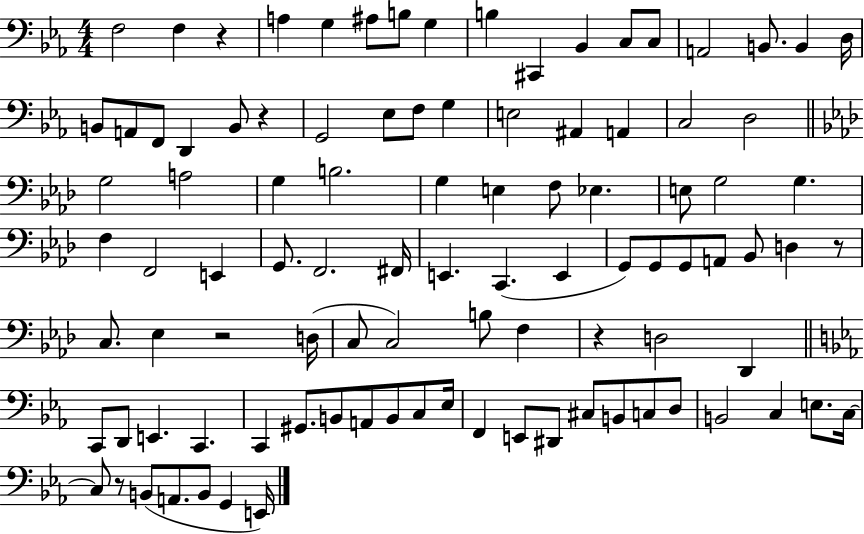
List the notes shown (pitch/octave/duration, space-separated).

F3/h F3/q R/q A3/q G3/q A#3/e B3/e G3/q B3/q C#2/q Bb2/q C3/e C3/e A2/h B2/e. B2/q D3/s B2/e A2/e F2/e D2/q B2/e R/q G2/h Eb3/e F3/e G3/q E3/h A#2/q A2/q C3/h D3/h G3/h A3/h G3/q B3/h. G3/q E3/q F3/e Eb3/q. E3/e G3/h G3/q. F3/q F2/h E2/q G2/e. F2/h. F#2/s E2/q. C2/q. E2/q G2/e G2/e G2/e A2/e Bb2/e D3/q R/e C3/e. Eb3/q R/h D3/s C3/e C3/h B3/e F3/q R/q D3/h Db2/q C2/e D2/e E2/q. C2/q. C2/q G#2/e. B2/e A2/e B2/e C3/e Eb3/s F2/q E2/e D#2/e C#3/e B2/e C3/e D3/e B2/h C3/q E3/e. C3/s C3/e R/e B2/e A2/e. B2/e G2/q E2/s